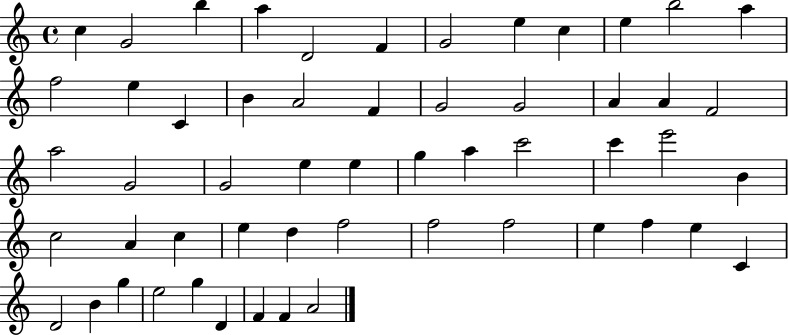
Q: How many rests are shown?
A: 0